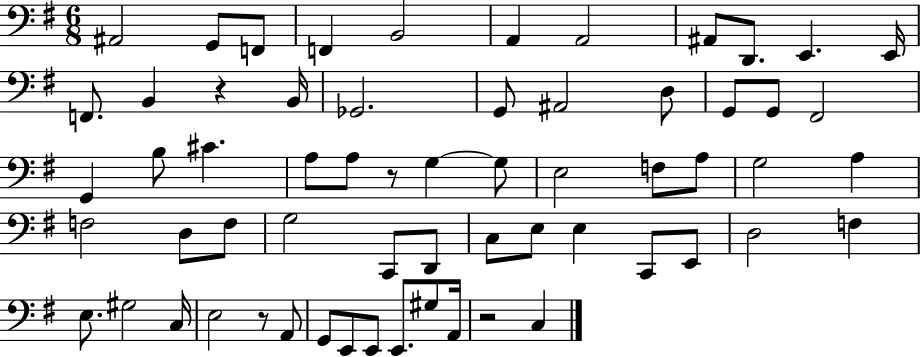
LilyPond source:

{
  \clef bass
  \numericTimeSignature
  \time 6/8
  \key g \major
  ais,2 g,8 f,8 | f,4 b,2 | a,4 a,2 | ais,8 d,8. e,4. e,16 | \break f,8. b,4 r4 b,16 | ges,2. | g,8 ais,2 d8 | g,8 g,8 fis,2 | \break g,4 b8 cis'4. | a8 a8 r8 g4~ g8 | e2 f8 a8 | g2 a4 | \break f2 d8 f8 | g2 c,8 d,8 | c8 e8 e4 c,8 e,8 | d2 f4 | \break e8. gis2 c16 | e2 r8 a,8 | g,8 e,8 e,8 e,8. gis8 a,16 | r2 c4 | \break \bar "|."
}